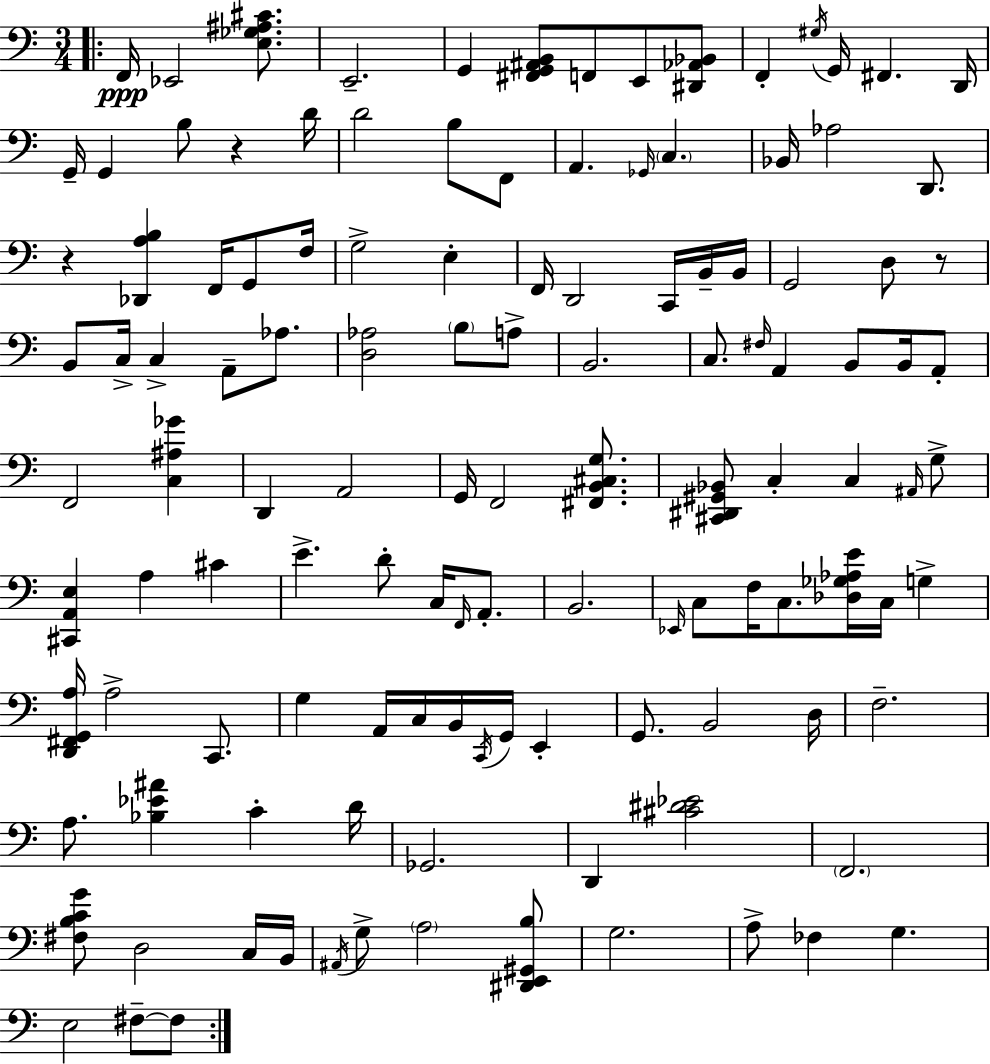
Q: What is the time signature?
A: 3/4